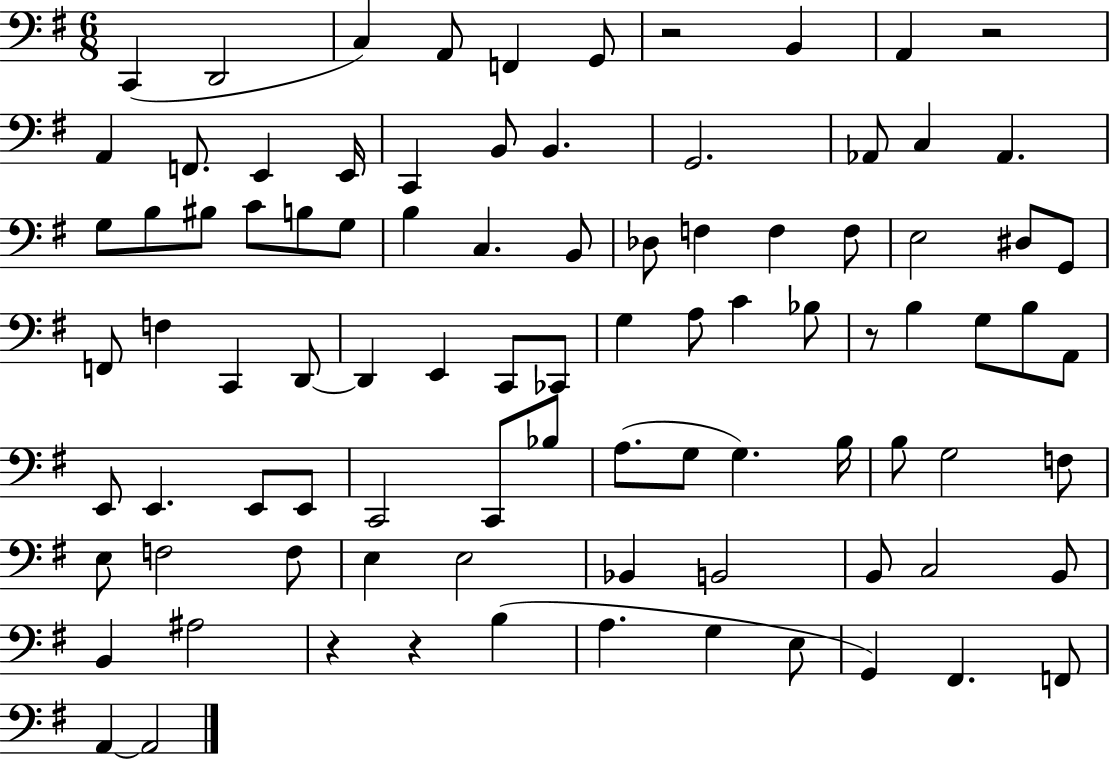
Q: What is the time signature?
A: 6/8